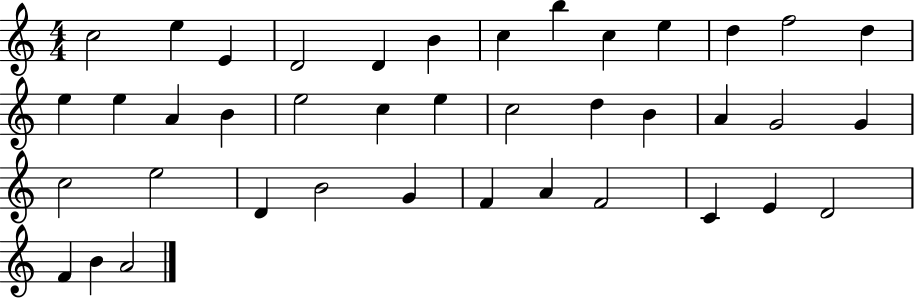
C5/h E5/q E4/q D4/h D4/q B4/q C5/q B5/q C5/q E5/q D5/q F5/h D5/q E5/q E5/q A4/q B4/q E5/h C5/q E5/q C5/h D5/q B4/q A4/q G4/h G4/q C5/h E5/h D4/q B4/h G4/q F4/q A4/q F4/h C4/q E4/q D4/h F4/q B4/q A4/h